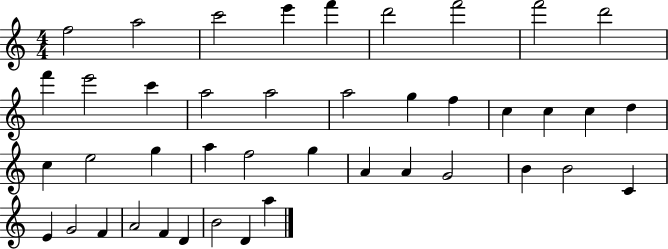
{
  \clef treble
  \numericTimeSignature
  \time 4/4
  \key c \major
  f''2 a''2 | c'''2 e'''4 f'''4 | d'''2 f'''2 | f'''2 d'''2 | \break f'''4 e'''2 c'''4 | a''2 a''2 | a''2 g''4 f''4 | c''4 c''4 c''4 d''4 | \break c''4 e''2 g''4 | a''4 f''2 g''4 | a'4 a'4 g'2 | b'4 b'2 c'4 | \break e'4 g'2 f'4 | a'2 f'4 d'4 | b'2 d'4 a''4 | \bar "|."
}